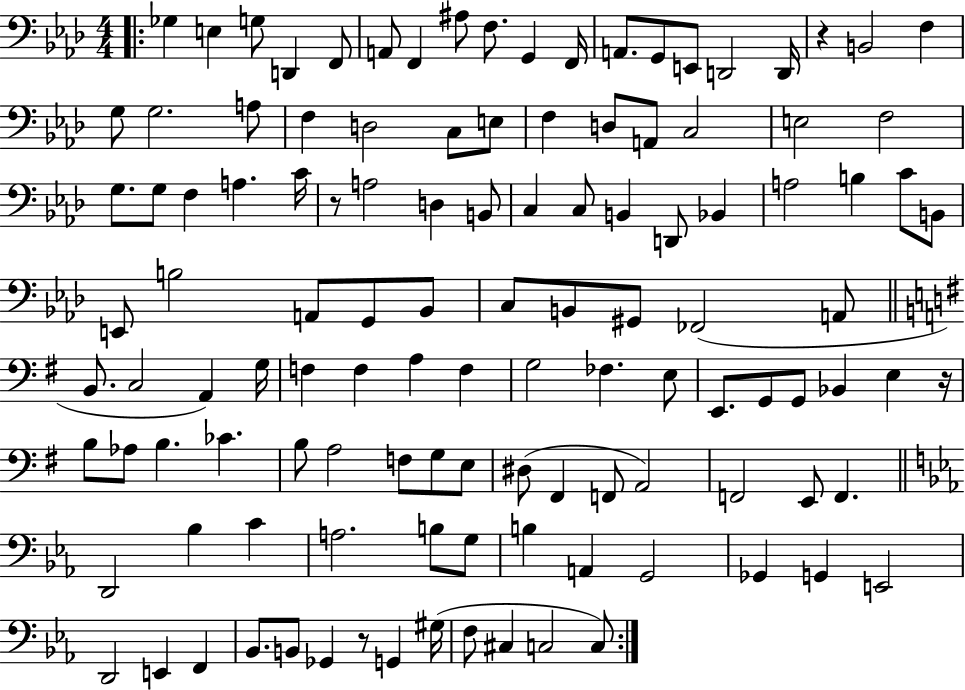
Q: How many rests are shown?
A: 4